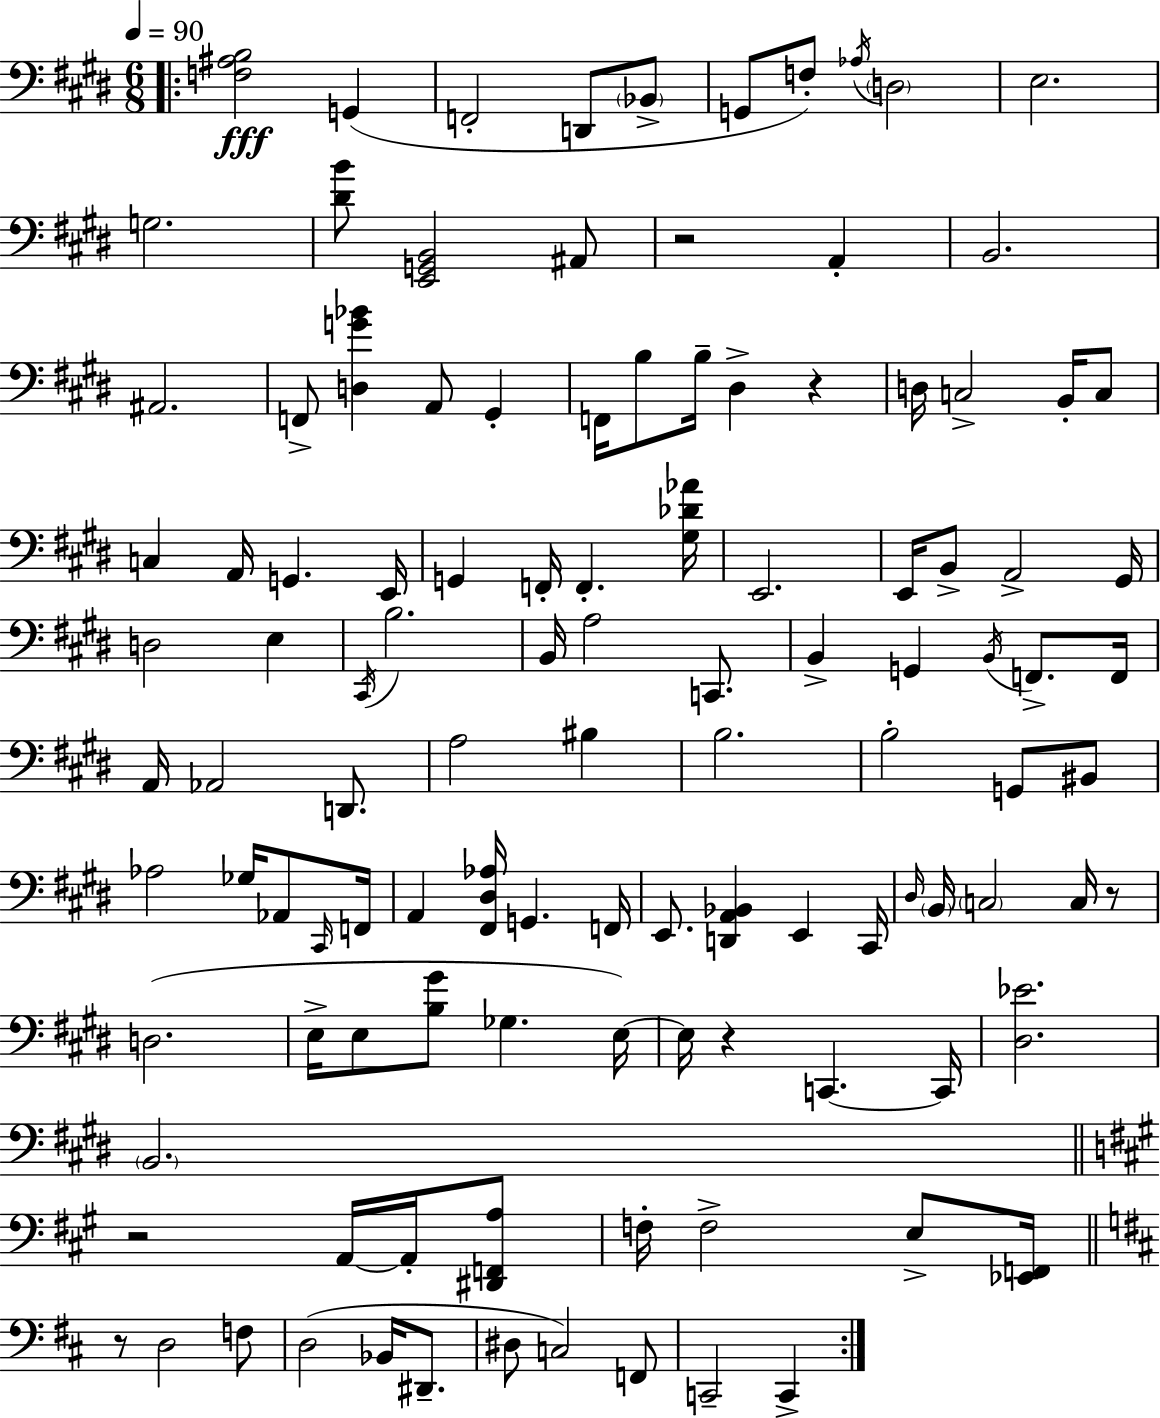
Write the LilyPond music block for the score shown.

{
  \clef bass
  \numericTimeSignature
  \time 6/8
  \key e \major
  \tempo 4 = 90
  \repeat volta 2 { \bar ".|:" <f ais b>2\fff g,4( | f,2-. d,8 \parenthesize bes,8-> | g,8 f8-.) \acciaccatura { aes16 } \parenthesize d2 | e2. | \break g2. | <dis' b'>8 <e, g, b,>2 ais,8 | r2 a,4-. | b,2. | \break ais,2. | f,8-> <d g' bes'>4 a,8 gis,4-. | f,16 b8 b16-- dis4-> r4 | d16 c2-> b,16-. c8 | \break c4 a,16 g,4. e,16 | g,4 f,16-. f,4.-. <gis des' aes'>16 | e,2. | e,16 b,8-> a,2-> gis,16 | \break d2 e4 | \acciaccatura { cis,16 } b2. | b,16 a2 c,8. | b,4-> g,4 \acciaccatura { b,16 } f,8.-> f,16 | \break a,16 aes,2 d,8. | a2 bis4 | b2. | b2-. g,8 bis,8 | \break aes2 ges16 aes,8 \grace { cis,16 } f,16 | a,4 <fis, dis aes>16 g,4. f,16 | e,8. <d, a, bes,>4 e,4 cis,16 | \grace { dis16 } \parenthesize b,16 \parenthesize c2 c16 r8 | \break d2.( | e16-> e8 <b gis'>8 ges4. e16~) | e16 r4 c,4.~ c,16 | <dis ees'>2. | \break \parenthesize b,2. | \bar "||" \break \key a \major r2 a,16~ a,16-. <dis, f, a>8 | f16-. f2-> e8-> <ees, f,>16 | \bar "||" \break \key d \major r8 d2 f8 | d2( bes,16 dis,8.-- | dis8 c2) f,8 | c,2-- c,4-> | \break }
}